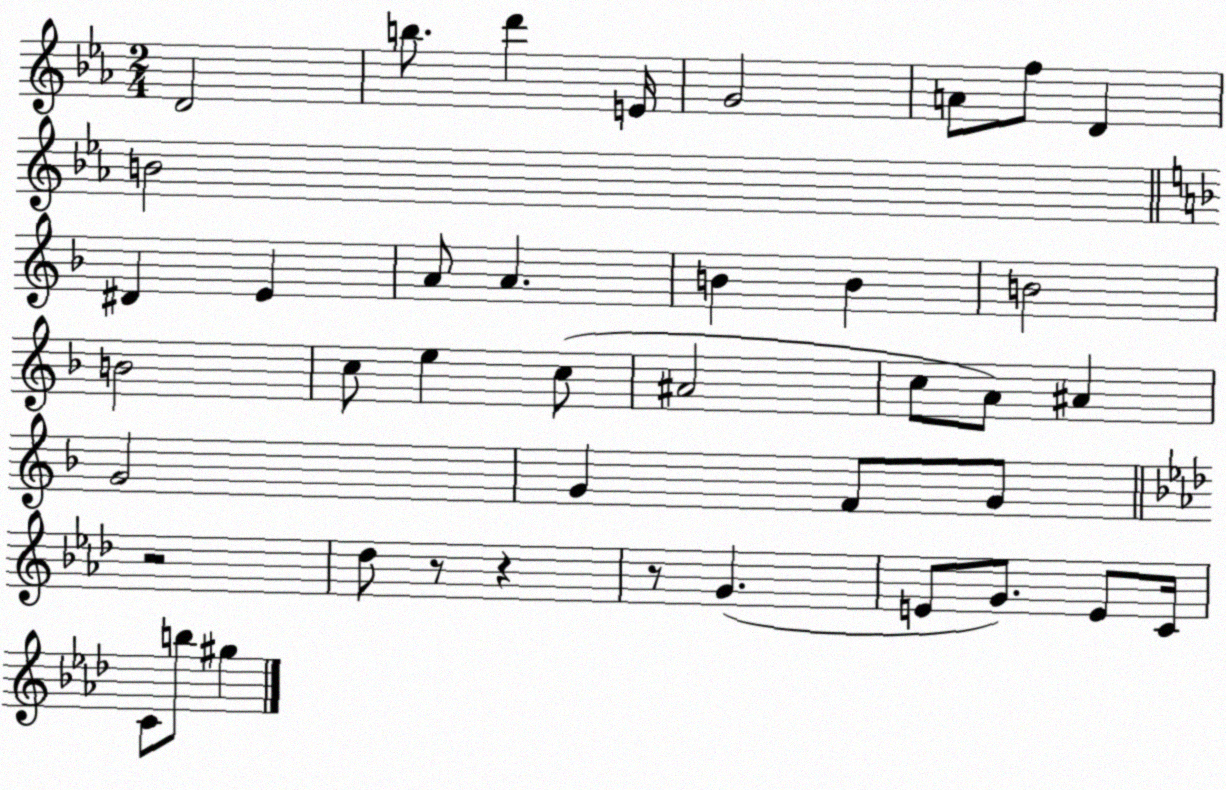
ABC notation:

X:1
T:
M:2/4
L:1/8
K:Eb
D4 | =b3/2 d'2 =E/2 | G4 | =A f D2 |
=B4 ||
K:F
^D2 E2 | A A3 | =B2 =B2 | =B4 |
=B4 | c e2 (c | ^A4 | c A) ^A2 |
G4 | G2 F G ||
K:Ab
z4 | d z z2 | z (G3 | =E G3/2) =E C/2 |
C =b ^g2 |]